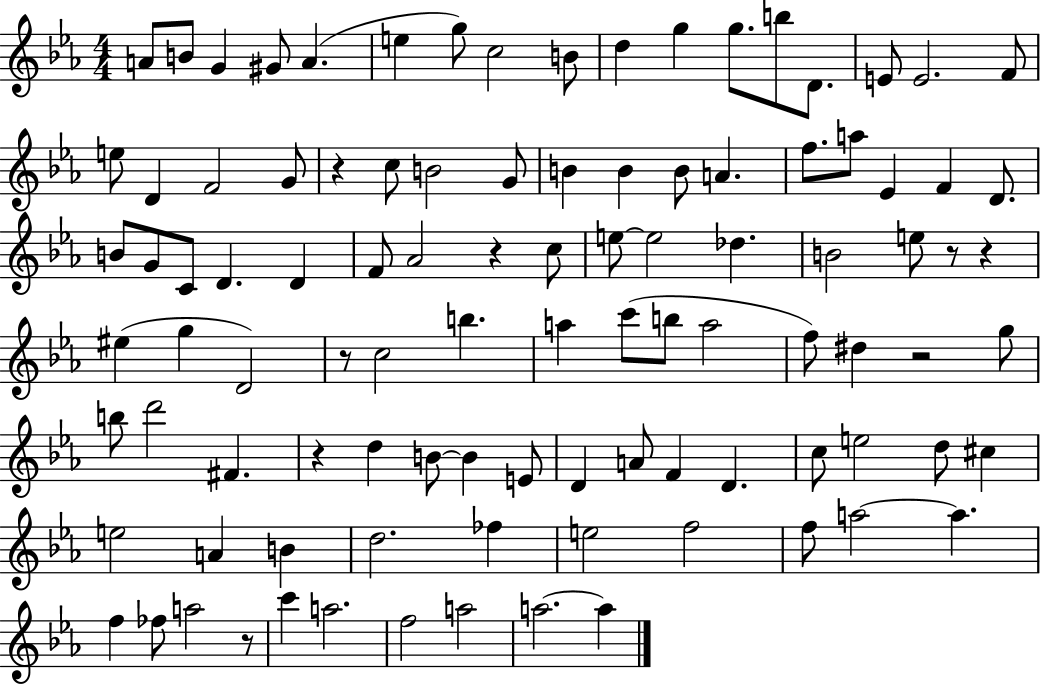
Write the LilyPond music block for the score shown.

{
  \clef treble
  \numericTimeSignature
  \time 4/4
  \key ees \major
  a'8 b'8 g'4 gis'8 a'4.( | e''4 g''8) c''2 b'8 | d''4 g''4 g''8. b''8 d'8. | e'8 e'2. f'8 | \break e''8 d'4 f'2 g'8 | r4 c''8 b'2 g'8 | b'4 b'4 b'8 a'4. | f''8. a''8 ees'4 f'4 d'8. | \break b'8 g'8 c'8 d'4. d'4 | f'8 aes'2 r4 c''8 | e''8~ e''2 des''4. | b'2 e''8 r8 r4 | \break eis''4( g''4 d'2) | r8 c''2 b''4. | a''4 c'''8( b''8 a''2 | f''8) dis''4 r2 g''8 | \break b''8 d'''2 fis'4. | r4 d''4 b'8~ b'4 e'8 | d'4 a'8 f'4 d'4. | c''8 e''2 d''8 cis''4 | \break e''2 a'4 b'4 | d''2. fes''4 | e''2 f''2 | f''8 a''2~ a''4. | \break f''4 fes''8 a''2 r8 | c'''4 a''2. | f''2 a''2 | a''2.~ a''4 | \break \bar "|."
}